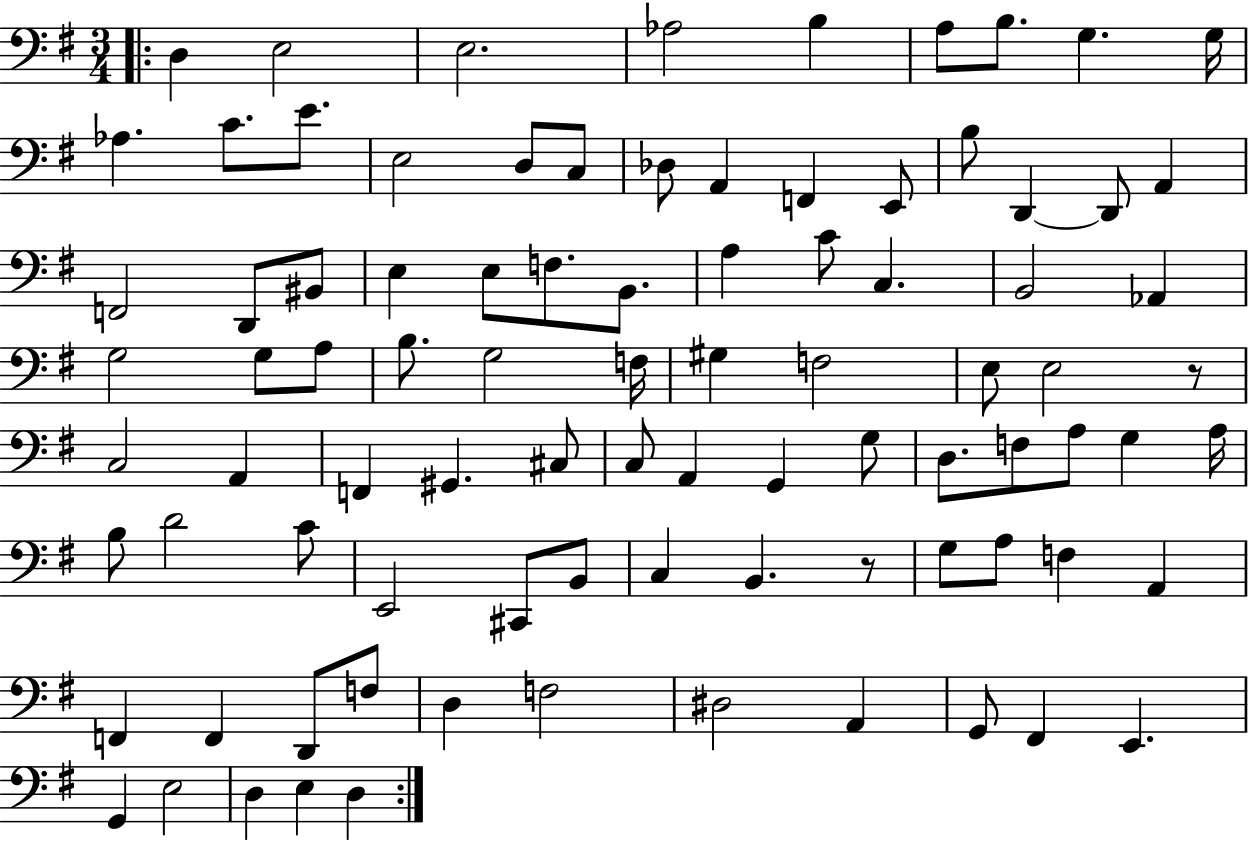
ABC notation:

X:1
T:
M:3/4
L:1/8
K:G clef=bass
|: D,2 E,4 | E,6 | _A,4 B,2 | A, B,3/2 G,3 G,/2 |
_A,3 C3/2 E3/2 | E,4 D, C, | _D, A,,2 =F,,2 E,, | B, D,,2- D,, A,,2 |
=F,,4 D,, ^B,, | E,2 E, =F,3/2 B,,3/2 | A,2 C C,3 | B,,4 _A,,2 |
G,4 G, A, | B,3/2 G,4 =F,/2 | ^G,2 =F,4 | E, E,4 z |
C,4 A,,2 | =F,,2 ^G,,3 ^C, | C, A,,2 G,,2 G, | D,3/2 =F, A, G,2 A,/2 |
B, D4 C | E,,4 ^C,, B,, | C,2 B,,3 z | G, A, =F,2 A,,2 |
=F,,2 =F,,2 D,, =F, | D,2 =F,4 | ^D,4 A,,2 | G,, F,,2 E,,3 |
G,,2 E,4 | D,2 E,2 D,2 :|